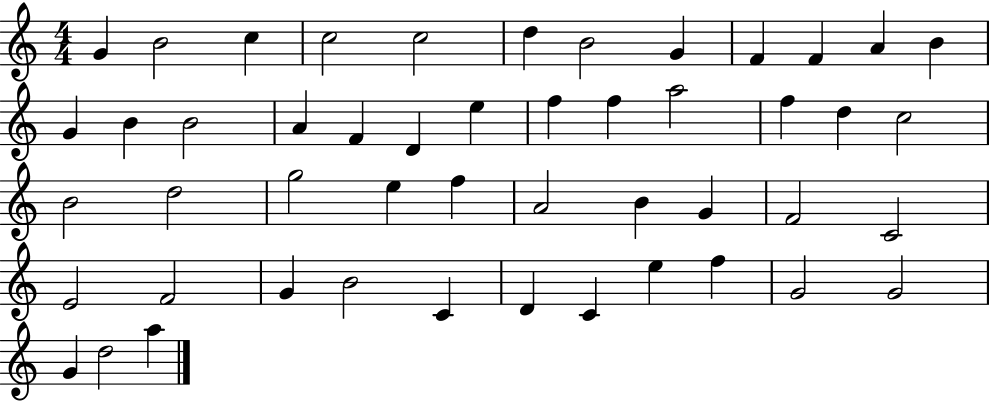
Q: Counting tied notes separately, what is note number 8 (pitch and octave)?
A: G4